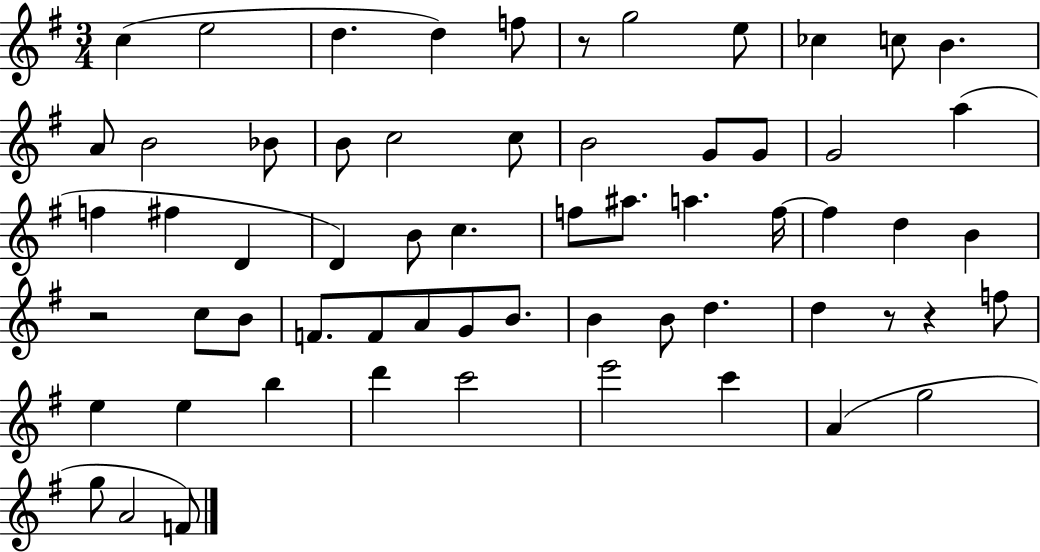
C5/q E5/h D5/q. D5/q F5/e R/e G5/h E5/e Cb5/q C5/e B4/q. A4/e B4/h Bb4/e B4/e C5/h C5/e B4/h G4/e G4/e G4/h A5/q F5/q F#5/q D4/q D4/q B4/e C5/q. F5/e A#5/e. A5/q. F5/s F5/q D5/q B4/q R/h C5/e B4/e F4/e. F4/e A4/e G4/e B4/e. B4/q B4/e D5/q. D5/q R/e R/q F5/e E5/q E5/q B5/q D6/q C6/h E6/h C6/q A4/q G5/h G5/e A4/h F4/e